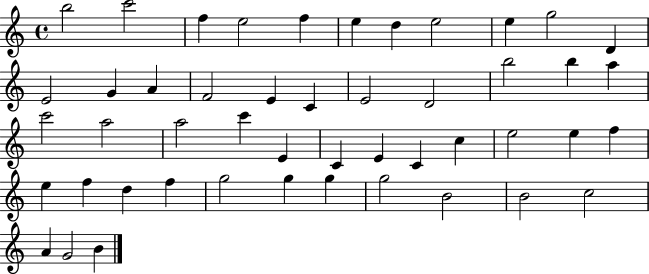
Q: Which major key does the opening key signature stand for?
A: C major